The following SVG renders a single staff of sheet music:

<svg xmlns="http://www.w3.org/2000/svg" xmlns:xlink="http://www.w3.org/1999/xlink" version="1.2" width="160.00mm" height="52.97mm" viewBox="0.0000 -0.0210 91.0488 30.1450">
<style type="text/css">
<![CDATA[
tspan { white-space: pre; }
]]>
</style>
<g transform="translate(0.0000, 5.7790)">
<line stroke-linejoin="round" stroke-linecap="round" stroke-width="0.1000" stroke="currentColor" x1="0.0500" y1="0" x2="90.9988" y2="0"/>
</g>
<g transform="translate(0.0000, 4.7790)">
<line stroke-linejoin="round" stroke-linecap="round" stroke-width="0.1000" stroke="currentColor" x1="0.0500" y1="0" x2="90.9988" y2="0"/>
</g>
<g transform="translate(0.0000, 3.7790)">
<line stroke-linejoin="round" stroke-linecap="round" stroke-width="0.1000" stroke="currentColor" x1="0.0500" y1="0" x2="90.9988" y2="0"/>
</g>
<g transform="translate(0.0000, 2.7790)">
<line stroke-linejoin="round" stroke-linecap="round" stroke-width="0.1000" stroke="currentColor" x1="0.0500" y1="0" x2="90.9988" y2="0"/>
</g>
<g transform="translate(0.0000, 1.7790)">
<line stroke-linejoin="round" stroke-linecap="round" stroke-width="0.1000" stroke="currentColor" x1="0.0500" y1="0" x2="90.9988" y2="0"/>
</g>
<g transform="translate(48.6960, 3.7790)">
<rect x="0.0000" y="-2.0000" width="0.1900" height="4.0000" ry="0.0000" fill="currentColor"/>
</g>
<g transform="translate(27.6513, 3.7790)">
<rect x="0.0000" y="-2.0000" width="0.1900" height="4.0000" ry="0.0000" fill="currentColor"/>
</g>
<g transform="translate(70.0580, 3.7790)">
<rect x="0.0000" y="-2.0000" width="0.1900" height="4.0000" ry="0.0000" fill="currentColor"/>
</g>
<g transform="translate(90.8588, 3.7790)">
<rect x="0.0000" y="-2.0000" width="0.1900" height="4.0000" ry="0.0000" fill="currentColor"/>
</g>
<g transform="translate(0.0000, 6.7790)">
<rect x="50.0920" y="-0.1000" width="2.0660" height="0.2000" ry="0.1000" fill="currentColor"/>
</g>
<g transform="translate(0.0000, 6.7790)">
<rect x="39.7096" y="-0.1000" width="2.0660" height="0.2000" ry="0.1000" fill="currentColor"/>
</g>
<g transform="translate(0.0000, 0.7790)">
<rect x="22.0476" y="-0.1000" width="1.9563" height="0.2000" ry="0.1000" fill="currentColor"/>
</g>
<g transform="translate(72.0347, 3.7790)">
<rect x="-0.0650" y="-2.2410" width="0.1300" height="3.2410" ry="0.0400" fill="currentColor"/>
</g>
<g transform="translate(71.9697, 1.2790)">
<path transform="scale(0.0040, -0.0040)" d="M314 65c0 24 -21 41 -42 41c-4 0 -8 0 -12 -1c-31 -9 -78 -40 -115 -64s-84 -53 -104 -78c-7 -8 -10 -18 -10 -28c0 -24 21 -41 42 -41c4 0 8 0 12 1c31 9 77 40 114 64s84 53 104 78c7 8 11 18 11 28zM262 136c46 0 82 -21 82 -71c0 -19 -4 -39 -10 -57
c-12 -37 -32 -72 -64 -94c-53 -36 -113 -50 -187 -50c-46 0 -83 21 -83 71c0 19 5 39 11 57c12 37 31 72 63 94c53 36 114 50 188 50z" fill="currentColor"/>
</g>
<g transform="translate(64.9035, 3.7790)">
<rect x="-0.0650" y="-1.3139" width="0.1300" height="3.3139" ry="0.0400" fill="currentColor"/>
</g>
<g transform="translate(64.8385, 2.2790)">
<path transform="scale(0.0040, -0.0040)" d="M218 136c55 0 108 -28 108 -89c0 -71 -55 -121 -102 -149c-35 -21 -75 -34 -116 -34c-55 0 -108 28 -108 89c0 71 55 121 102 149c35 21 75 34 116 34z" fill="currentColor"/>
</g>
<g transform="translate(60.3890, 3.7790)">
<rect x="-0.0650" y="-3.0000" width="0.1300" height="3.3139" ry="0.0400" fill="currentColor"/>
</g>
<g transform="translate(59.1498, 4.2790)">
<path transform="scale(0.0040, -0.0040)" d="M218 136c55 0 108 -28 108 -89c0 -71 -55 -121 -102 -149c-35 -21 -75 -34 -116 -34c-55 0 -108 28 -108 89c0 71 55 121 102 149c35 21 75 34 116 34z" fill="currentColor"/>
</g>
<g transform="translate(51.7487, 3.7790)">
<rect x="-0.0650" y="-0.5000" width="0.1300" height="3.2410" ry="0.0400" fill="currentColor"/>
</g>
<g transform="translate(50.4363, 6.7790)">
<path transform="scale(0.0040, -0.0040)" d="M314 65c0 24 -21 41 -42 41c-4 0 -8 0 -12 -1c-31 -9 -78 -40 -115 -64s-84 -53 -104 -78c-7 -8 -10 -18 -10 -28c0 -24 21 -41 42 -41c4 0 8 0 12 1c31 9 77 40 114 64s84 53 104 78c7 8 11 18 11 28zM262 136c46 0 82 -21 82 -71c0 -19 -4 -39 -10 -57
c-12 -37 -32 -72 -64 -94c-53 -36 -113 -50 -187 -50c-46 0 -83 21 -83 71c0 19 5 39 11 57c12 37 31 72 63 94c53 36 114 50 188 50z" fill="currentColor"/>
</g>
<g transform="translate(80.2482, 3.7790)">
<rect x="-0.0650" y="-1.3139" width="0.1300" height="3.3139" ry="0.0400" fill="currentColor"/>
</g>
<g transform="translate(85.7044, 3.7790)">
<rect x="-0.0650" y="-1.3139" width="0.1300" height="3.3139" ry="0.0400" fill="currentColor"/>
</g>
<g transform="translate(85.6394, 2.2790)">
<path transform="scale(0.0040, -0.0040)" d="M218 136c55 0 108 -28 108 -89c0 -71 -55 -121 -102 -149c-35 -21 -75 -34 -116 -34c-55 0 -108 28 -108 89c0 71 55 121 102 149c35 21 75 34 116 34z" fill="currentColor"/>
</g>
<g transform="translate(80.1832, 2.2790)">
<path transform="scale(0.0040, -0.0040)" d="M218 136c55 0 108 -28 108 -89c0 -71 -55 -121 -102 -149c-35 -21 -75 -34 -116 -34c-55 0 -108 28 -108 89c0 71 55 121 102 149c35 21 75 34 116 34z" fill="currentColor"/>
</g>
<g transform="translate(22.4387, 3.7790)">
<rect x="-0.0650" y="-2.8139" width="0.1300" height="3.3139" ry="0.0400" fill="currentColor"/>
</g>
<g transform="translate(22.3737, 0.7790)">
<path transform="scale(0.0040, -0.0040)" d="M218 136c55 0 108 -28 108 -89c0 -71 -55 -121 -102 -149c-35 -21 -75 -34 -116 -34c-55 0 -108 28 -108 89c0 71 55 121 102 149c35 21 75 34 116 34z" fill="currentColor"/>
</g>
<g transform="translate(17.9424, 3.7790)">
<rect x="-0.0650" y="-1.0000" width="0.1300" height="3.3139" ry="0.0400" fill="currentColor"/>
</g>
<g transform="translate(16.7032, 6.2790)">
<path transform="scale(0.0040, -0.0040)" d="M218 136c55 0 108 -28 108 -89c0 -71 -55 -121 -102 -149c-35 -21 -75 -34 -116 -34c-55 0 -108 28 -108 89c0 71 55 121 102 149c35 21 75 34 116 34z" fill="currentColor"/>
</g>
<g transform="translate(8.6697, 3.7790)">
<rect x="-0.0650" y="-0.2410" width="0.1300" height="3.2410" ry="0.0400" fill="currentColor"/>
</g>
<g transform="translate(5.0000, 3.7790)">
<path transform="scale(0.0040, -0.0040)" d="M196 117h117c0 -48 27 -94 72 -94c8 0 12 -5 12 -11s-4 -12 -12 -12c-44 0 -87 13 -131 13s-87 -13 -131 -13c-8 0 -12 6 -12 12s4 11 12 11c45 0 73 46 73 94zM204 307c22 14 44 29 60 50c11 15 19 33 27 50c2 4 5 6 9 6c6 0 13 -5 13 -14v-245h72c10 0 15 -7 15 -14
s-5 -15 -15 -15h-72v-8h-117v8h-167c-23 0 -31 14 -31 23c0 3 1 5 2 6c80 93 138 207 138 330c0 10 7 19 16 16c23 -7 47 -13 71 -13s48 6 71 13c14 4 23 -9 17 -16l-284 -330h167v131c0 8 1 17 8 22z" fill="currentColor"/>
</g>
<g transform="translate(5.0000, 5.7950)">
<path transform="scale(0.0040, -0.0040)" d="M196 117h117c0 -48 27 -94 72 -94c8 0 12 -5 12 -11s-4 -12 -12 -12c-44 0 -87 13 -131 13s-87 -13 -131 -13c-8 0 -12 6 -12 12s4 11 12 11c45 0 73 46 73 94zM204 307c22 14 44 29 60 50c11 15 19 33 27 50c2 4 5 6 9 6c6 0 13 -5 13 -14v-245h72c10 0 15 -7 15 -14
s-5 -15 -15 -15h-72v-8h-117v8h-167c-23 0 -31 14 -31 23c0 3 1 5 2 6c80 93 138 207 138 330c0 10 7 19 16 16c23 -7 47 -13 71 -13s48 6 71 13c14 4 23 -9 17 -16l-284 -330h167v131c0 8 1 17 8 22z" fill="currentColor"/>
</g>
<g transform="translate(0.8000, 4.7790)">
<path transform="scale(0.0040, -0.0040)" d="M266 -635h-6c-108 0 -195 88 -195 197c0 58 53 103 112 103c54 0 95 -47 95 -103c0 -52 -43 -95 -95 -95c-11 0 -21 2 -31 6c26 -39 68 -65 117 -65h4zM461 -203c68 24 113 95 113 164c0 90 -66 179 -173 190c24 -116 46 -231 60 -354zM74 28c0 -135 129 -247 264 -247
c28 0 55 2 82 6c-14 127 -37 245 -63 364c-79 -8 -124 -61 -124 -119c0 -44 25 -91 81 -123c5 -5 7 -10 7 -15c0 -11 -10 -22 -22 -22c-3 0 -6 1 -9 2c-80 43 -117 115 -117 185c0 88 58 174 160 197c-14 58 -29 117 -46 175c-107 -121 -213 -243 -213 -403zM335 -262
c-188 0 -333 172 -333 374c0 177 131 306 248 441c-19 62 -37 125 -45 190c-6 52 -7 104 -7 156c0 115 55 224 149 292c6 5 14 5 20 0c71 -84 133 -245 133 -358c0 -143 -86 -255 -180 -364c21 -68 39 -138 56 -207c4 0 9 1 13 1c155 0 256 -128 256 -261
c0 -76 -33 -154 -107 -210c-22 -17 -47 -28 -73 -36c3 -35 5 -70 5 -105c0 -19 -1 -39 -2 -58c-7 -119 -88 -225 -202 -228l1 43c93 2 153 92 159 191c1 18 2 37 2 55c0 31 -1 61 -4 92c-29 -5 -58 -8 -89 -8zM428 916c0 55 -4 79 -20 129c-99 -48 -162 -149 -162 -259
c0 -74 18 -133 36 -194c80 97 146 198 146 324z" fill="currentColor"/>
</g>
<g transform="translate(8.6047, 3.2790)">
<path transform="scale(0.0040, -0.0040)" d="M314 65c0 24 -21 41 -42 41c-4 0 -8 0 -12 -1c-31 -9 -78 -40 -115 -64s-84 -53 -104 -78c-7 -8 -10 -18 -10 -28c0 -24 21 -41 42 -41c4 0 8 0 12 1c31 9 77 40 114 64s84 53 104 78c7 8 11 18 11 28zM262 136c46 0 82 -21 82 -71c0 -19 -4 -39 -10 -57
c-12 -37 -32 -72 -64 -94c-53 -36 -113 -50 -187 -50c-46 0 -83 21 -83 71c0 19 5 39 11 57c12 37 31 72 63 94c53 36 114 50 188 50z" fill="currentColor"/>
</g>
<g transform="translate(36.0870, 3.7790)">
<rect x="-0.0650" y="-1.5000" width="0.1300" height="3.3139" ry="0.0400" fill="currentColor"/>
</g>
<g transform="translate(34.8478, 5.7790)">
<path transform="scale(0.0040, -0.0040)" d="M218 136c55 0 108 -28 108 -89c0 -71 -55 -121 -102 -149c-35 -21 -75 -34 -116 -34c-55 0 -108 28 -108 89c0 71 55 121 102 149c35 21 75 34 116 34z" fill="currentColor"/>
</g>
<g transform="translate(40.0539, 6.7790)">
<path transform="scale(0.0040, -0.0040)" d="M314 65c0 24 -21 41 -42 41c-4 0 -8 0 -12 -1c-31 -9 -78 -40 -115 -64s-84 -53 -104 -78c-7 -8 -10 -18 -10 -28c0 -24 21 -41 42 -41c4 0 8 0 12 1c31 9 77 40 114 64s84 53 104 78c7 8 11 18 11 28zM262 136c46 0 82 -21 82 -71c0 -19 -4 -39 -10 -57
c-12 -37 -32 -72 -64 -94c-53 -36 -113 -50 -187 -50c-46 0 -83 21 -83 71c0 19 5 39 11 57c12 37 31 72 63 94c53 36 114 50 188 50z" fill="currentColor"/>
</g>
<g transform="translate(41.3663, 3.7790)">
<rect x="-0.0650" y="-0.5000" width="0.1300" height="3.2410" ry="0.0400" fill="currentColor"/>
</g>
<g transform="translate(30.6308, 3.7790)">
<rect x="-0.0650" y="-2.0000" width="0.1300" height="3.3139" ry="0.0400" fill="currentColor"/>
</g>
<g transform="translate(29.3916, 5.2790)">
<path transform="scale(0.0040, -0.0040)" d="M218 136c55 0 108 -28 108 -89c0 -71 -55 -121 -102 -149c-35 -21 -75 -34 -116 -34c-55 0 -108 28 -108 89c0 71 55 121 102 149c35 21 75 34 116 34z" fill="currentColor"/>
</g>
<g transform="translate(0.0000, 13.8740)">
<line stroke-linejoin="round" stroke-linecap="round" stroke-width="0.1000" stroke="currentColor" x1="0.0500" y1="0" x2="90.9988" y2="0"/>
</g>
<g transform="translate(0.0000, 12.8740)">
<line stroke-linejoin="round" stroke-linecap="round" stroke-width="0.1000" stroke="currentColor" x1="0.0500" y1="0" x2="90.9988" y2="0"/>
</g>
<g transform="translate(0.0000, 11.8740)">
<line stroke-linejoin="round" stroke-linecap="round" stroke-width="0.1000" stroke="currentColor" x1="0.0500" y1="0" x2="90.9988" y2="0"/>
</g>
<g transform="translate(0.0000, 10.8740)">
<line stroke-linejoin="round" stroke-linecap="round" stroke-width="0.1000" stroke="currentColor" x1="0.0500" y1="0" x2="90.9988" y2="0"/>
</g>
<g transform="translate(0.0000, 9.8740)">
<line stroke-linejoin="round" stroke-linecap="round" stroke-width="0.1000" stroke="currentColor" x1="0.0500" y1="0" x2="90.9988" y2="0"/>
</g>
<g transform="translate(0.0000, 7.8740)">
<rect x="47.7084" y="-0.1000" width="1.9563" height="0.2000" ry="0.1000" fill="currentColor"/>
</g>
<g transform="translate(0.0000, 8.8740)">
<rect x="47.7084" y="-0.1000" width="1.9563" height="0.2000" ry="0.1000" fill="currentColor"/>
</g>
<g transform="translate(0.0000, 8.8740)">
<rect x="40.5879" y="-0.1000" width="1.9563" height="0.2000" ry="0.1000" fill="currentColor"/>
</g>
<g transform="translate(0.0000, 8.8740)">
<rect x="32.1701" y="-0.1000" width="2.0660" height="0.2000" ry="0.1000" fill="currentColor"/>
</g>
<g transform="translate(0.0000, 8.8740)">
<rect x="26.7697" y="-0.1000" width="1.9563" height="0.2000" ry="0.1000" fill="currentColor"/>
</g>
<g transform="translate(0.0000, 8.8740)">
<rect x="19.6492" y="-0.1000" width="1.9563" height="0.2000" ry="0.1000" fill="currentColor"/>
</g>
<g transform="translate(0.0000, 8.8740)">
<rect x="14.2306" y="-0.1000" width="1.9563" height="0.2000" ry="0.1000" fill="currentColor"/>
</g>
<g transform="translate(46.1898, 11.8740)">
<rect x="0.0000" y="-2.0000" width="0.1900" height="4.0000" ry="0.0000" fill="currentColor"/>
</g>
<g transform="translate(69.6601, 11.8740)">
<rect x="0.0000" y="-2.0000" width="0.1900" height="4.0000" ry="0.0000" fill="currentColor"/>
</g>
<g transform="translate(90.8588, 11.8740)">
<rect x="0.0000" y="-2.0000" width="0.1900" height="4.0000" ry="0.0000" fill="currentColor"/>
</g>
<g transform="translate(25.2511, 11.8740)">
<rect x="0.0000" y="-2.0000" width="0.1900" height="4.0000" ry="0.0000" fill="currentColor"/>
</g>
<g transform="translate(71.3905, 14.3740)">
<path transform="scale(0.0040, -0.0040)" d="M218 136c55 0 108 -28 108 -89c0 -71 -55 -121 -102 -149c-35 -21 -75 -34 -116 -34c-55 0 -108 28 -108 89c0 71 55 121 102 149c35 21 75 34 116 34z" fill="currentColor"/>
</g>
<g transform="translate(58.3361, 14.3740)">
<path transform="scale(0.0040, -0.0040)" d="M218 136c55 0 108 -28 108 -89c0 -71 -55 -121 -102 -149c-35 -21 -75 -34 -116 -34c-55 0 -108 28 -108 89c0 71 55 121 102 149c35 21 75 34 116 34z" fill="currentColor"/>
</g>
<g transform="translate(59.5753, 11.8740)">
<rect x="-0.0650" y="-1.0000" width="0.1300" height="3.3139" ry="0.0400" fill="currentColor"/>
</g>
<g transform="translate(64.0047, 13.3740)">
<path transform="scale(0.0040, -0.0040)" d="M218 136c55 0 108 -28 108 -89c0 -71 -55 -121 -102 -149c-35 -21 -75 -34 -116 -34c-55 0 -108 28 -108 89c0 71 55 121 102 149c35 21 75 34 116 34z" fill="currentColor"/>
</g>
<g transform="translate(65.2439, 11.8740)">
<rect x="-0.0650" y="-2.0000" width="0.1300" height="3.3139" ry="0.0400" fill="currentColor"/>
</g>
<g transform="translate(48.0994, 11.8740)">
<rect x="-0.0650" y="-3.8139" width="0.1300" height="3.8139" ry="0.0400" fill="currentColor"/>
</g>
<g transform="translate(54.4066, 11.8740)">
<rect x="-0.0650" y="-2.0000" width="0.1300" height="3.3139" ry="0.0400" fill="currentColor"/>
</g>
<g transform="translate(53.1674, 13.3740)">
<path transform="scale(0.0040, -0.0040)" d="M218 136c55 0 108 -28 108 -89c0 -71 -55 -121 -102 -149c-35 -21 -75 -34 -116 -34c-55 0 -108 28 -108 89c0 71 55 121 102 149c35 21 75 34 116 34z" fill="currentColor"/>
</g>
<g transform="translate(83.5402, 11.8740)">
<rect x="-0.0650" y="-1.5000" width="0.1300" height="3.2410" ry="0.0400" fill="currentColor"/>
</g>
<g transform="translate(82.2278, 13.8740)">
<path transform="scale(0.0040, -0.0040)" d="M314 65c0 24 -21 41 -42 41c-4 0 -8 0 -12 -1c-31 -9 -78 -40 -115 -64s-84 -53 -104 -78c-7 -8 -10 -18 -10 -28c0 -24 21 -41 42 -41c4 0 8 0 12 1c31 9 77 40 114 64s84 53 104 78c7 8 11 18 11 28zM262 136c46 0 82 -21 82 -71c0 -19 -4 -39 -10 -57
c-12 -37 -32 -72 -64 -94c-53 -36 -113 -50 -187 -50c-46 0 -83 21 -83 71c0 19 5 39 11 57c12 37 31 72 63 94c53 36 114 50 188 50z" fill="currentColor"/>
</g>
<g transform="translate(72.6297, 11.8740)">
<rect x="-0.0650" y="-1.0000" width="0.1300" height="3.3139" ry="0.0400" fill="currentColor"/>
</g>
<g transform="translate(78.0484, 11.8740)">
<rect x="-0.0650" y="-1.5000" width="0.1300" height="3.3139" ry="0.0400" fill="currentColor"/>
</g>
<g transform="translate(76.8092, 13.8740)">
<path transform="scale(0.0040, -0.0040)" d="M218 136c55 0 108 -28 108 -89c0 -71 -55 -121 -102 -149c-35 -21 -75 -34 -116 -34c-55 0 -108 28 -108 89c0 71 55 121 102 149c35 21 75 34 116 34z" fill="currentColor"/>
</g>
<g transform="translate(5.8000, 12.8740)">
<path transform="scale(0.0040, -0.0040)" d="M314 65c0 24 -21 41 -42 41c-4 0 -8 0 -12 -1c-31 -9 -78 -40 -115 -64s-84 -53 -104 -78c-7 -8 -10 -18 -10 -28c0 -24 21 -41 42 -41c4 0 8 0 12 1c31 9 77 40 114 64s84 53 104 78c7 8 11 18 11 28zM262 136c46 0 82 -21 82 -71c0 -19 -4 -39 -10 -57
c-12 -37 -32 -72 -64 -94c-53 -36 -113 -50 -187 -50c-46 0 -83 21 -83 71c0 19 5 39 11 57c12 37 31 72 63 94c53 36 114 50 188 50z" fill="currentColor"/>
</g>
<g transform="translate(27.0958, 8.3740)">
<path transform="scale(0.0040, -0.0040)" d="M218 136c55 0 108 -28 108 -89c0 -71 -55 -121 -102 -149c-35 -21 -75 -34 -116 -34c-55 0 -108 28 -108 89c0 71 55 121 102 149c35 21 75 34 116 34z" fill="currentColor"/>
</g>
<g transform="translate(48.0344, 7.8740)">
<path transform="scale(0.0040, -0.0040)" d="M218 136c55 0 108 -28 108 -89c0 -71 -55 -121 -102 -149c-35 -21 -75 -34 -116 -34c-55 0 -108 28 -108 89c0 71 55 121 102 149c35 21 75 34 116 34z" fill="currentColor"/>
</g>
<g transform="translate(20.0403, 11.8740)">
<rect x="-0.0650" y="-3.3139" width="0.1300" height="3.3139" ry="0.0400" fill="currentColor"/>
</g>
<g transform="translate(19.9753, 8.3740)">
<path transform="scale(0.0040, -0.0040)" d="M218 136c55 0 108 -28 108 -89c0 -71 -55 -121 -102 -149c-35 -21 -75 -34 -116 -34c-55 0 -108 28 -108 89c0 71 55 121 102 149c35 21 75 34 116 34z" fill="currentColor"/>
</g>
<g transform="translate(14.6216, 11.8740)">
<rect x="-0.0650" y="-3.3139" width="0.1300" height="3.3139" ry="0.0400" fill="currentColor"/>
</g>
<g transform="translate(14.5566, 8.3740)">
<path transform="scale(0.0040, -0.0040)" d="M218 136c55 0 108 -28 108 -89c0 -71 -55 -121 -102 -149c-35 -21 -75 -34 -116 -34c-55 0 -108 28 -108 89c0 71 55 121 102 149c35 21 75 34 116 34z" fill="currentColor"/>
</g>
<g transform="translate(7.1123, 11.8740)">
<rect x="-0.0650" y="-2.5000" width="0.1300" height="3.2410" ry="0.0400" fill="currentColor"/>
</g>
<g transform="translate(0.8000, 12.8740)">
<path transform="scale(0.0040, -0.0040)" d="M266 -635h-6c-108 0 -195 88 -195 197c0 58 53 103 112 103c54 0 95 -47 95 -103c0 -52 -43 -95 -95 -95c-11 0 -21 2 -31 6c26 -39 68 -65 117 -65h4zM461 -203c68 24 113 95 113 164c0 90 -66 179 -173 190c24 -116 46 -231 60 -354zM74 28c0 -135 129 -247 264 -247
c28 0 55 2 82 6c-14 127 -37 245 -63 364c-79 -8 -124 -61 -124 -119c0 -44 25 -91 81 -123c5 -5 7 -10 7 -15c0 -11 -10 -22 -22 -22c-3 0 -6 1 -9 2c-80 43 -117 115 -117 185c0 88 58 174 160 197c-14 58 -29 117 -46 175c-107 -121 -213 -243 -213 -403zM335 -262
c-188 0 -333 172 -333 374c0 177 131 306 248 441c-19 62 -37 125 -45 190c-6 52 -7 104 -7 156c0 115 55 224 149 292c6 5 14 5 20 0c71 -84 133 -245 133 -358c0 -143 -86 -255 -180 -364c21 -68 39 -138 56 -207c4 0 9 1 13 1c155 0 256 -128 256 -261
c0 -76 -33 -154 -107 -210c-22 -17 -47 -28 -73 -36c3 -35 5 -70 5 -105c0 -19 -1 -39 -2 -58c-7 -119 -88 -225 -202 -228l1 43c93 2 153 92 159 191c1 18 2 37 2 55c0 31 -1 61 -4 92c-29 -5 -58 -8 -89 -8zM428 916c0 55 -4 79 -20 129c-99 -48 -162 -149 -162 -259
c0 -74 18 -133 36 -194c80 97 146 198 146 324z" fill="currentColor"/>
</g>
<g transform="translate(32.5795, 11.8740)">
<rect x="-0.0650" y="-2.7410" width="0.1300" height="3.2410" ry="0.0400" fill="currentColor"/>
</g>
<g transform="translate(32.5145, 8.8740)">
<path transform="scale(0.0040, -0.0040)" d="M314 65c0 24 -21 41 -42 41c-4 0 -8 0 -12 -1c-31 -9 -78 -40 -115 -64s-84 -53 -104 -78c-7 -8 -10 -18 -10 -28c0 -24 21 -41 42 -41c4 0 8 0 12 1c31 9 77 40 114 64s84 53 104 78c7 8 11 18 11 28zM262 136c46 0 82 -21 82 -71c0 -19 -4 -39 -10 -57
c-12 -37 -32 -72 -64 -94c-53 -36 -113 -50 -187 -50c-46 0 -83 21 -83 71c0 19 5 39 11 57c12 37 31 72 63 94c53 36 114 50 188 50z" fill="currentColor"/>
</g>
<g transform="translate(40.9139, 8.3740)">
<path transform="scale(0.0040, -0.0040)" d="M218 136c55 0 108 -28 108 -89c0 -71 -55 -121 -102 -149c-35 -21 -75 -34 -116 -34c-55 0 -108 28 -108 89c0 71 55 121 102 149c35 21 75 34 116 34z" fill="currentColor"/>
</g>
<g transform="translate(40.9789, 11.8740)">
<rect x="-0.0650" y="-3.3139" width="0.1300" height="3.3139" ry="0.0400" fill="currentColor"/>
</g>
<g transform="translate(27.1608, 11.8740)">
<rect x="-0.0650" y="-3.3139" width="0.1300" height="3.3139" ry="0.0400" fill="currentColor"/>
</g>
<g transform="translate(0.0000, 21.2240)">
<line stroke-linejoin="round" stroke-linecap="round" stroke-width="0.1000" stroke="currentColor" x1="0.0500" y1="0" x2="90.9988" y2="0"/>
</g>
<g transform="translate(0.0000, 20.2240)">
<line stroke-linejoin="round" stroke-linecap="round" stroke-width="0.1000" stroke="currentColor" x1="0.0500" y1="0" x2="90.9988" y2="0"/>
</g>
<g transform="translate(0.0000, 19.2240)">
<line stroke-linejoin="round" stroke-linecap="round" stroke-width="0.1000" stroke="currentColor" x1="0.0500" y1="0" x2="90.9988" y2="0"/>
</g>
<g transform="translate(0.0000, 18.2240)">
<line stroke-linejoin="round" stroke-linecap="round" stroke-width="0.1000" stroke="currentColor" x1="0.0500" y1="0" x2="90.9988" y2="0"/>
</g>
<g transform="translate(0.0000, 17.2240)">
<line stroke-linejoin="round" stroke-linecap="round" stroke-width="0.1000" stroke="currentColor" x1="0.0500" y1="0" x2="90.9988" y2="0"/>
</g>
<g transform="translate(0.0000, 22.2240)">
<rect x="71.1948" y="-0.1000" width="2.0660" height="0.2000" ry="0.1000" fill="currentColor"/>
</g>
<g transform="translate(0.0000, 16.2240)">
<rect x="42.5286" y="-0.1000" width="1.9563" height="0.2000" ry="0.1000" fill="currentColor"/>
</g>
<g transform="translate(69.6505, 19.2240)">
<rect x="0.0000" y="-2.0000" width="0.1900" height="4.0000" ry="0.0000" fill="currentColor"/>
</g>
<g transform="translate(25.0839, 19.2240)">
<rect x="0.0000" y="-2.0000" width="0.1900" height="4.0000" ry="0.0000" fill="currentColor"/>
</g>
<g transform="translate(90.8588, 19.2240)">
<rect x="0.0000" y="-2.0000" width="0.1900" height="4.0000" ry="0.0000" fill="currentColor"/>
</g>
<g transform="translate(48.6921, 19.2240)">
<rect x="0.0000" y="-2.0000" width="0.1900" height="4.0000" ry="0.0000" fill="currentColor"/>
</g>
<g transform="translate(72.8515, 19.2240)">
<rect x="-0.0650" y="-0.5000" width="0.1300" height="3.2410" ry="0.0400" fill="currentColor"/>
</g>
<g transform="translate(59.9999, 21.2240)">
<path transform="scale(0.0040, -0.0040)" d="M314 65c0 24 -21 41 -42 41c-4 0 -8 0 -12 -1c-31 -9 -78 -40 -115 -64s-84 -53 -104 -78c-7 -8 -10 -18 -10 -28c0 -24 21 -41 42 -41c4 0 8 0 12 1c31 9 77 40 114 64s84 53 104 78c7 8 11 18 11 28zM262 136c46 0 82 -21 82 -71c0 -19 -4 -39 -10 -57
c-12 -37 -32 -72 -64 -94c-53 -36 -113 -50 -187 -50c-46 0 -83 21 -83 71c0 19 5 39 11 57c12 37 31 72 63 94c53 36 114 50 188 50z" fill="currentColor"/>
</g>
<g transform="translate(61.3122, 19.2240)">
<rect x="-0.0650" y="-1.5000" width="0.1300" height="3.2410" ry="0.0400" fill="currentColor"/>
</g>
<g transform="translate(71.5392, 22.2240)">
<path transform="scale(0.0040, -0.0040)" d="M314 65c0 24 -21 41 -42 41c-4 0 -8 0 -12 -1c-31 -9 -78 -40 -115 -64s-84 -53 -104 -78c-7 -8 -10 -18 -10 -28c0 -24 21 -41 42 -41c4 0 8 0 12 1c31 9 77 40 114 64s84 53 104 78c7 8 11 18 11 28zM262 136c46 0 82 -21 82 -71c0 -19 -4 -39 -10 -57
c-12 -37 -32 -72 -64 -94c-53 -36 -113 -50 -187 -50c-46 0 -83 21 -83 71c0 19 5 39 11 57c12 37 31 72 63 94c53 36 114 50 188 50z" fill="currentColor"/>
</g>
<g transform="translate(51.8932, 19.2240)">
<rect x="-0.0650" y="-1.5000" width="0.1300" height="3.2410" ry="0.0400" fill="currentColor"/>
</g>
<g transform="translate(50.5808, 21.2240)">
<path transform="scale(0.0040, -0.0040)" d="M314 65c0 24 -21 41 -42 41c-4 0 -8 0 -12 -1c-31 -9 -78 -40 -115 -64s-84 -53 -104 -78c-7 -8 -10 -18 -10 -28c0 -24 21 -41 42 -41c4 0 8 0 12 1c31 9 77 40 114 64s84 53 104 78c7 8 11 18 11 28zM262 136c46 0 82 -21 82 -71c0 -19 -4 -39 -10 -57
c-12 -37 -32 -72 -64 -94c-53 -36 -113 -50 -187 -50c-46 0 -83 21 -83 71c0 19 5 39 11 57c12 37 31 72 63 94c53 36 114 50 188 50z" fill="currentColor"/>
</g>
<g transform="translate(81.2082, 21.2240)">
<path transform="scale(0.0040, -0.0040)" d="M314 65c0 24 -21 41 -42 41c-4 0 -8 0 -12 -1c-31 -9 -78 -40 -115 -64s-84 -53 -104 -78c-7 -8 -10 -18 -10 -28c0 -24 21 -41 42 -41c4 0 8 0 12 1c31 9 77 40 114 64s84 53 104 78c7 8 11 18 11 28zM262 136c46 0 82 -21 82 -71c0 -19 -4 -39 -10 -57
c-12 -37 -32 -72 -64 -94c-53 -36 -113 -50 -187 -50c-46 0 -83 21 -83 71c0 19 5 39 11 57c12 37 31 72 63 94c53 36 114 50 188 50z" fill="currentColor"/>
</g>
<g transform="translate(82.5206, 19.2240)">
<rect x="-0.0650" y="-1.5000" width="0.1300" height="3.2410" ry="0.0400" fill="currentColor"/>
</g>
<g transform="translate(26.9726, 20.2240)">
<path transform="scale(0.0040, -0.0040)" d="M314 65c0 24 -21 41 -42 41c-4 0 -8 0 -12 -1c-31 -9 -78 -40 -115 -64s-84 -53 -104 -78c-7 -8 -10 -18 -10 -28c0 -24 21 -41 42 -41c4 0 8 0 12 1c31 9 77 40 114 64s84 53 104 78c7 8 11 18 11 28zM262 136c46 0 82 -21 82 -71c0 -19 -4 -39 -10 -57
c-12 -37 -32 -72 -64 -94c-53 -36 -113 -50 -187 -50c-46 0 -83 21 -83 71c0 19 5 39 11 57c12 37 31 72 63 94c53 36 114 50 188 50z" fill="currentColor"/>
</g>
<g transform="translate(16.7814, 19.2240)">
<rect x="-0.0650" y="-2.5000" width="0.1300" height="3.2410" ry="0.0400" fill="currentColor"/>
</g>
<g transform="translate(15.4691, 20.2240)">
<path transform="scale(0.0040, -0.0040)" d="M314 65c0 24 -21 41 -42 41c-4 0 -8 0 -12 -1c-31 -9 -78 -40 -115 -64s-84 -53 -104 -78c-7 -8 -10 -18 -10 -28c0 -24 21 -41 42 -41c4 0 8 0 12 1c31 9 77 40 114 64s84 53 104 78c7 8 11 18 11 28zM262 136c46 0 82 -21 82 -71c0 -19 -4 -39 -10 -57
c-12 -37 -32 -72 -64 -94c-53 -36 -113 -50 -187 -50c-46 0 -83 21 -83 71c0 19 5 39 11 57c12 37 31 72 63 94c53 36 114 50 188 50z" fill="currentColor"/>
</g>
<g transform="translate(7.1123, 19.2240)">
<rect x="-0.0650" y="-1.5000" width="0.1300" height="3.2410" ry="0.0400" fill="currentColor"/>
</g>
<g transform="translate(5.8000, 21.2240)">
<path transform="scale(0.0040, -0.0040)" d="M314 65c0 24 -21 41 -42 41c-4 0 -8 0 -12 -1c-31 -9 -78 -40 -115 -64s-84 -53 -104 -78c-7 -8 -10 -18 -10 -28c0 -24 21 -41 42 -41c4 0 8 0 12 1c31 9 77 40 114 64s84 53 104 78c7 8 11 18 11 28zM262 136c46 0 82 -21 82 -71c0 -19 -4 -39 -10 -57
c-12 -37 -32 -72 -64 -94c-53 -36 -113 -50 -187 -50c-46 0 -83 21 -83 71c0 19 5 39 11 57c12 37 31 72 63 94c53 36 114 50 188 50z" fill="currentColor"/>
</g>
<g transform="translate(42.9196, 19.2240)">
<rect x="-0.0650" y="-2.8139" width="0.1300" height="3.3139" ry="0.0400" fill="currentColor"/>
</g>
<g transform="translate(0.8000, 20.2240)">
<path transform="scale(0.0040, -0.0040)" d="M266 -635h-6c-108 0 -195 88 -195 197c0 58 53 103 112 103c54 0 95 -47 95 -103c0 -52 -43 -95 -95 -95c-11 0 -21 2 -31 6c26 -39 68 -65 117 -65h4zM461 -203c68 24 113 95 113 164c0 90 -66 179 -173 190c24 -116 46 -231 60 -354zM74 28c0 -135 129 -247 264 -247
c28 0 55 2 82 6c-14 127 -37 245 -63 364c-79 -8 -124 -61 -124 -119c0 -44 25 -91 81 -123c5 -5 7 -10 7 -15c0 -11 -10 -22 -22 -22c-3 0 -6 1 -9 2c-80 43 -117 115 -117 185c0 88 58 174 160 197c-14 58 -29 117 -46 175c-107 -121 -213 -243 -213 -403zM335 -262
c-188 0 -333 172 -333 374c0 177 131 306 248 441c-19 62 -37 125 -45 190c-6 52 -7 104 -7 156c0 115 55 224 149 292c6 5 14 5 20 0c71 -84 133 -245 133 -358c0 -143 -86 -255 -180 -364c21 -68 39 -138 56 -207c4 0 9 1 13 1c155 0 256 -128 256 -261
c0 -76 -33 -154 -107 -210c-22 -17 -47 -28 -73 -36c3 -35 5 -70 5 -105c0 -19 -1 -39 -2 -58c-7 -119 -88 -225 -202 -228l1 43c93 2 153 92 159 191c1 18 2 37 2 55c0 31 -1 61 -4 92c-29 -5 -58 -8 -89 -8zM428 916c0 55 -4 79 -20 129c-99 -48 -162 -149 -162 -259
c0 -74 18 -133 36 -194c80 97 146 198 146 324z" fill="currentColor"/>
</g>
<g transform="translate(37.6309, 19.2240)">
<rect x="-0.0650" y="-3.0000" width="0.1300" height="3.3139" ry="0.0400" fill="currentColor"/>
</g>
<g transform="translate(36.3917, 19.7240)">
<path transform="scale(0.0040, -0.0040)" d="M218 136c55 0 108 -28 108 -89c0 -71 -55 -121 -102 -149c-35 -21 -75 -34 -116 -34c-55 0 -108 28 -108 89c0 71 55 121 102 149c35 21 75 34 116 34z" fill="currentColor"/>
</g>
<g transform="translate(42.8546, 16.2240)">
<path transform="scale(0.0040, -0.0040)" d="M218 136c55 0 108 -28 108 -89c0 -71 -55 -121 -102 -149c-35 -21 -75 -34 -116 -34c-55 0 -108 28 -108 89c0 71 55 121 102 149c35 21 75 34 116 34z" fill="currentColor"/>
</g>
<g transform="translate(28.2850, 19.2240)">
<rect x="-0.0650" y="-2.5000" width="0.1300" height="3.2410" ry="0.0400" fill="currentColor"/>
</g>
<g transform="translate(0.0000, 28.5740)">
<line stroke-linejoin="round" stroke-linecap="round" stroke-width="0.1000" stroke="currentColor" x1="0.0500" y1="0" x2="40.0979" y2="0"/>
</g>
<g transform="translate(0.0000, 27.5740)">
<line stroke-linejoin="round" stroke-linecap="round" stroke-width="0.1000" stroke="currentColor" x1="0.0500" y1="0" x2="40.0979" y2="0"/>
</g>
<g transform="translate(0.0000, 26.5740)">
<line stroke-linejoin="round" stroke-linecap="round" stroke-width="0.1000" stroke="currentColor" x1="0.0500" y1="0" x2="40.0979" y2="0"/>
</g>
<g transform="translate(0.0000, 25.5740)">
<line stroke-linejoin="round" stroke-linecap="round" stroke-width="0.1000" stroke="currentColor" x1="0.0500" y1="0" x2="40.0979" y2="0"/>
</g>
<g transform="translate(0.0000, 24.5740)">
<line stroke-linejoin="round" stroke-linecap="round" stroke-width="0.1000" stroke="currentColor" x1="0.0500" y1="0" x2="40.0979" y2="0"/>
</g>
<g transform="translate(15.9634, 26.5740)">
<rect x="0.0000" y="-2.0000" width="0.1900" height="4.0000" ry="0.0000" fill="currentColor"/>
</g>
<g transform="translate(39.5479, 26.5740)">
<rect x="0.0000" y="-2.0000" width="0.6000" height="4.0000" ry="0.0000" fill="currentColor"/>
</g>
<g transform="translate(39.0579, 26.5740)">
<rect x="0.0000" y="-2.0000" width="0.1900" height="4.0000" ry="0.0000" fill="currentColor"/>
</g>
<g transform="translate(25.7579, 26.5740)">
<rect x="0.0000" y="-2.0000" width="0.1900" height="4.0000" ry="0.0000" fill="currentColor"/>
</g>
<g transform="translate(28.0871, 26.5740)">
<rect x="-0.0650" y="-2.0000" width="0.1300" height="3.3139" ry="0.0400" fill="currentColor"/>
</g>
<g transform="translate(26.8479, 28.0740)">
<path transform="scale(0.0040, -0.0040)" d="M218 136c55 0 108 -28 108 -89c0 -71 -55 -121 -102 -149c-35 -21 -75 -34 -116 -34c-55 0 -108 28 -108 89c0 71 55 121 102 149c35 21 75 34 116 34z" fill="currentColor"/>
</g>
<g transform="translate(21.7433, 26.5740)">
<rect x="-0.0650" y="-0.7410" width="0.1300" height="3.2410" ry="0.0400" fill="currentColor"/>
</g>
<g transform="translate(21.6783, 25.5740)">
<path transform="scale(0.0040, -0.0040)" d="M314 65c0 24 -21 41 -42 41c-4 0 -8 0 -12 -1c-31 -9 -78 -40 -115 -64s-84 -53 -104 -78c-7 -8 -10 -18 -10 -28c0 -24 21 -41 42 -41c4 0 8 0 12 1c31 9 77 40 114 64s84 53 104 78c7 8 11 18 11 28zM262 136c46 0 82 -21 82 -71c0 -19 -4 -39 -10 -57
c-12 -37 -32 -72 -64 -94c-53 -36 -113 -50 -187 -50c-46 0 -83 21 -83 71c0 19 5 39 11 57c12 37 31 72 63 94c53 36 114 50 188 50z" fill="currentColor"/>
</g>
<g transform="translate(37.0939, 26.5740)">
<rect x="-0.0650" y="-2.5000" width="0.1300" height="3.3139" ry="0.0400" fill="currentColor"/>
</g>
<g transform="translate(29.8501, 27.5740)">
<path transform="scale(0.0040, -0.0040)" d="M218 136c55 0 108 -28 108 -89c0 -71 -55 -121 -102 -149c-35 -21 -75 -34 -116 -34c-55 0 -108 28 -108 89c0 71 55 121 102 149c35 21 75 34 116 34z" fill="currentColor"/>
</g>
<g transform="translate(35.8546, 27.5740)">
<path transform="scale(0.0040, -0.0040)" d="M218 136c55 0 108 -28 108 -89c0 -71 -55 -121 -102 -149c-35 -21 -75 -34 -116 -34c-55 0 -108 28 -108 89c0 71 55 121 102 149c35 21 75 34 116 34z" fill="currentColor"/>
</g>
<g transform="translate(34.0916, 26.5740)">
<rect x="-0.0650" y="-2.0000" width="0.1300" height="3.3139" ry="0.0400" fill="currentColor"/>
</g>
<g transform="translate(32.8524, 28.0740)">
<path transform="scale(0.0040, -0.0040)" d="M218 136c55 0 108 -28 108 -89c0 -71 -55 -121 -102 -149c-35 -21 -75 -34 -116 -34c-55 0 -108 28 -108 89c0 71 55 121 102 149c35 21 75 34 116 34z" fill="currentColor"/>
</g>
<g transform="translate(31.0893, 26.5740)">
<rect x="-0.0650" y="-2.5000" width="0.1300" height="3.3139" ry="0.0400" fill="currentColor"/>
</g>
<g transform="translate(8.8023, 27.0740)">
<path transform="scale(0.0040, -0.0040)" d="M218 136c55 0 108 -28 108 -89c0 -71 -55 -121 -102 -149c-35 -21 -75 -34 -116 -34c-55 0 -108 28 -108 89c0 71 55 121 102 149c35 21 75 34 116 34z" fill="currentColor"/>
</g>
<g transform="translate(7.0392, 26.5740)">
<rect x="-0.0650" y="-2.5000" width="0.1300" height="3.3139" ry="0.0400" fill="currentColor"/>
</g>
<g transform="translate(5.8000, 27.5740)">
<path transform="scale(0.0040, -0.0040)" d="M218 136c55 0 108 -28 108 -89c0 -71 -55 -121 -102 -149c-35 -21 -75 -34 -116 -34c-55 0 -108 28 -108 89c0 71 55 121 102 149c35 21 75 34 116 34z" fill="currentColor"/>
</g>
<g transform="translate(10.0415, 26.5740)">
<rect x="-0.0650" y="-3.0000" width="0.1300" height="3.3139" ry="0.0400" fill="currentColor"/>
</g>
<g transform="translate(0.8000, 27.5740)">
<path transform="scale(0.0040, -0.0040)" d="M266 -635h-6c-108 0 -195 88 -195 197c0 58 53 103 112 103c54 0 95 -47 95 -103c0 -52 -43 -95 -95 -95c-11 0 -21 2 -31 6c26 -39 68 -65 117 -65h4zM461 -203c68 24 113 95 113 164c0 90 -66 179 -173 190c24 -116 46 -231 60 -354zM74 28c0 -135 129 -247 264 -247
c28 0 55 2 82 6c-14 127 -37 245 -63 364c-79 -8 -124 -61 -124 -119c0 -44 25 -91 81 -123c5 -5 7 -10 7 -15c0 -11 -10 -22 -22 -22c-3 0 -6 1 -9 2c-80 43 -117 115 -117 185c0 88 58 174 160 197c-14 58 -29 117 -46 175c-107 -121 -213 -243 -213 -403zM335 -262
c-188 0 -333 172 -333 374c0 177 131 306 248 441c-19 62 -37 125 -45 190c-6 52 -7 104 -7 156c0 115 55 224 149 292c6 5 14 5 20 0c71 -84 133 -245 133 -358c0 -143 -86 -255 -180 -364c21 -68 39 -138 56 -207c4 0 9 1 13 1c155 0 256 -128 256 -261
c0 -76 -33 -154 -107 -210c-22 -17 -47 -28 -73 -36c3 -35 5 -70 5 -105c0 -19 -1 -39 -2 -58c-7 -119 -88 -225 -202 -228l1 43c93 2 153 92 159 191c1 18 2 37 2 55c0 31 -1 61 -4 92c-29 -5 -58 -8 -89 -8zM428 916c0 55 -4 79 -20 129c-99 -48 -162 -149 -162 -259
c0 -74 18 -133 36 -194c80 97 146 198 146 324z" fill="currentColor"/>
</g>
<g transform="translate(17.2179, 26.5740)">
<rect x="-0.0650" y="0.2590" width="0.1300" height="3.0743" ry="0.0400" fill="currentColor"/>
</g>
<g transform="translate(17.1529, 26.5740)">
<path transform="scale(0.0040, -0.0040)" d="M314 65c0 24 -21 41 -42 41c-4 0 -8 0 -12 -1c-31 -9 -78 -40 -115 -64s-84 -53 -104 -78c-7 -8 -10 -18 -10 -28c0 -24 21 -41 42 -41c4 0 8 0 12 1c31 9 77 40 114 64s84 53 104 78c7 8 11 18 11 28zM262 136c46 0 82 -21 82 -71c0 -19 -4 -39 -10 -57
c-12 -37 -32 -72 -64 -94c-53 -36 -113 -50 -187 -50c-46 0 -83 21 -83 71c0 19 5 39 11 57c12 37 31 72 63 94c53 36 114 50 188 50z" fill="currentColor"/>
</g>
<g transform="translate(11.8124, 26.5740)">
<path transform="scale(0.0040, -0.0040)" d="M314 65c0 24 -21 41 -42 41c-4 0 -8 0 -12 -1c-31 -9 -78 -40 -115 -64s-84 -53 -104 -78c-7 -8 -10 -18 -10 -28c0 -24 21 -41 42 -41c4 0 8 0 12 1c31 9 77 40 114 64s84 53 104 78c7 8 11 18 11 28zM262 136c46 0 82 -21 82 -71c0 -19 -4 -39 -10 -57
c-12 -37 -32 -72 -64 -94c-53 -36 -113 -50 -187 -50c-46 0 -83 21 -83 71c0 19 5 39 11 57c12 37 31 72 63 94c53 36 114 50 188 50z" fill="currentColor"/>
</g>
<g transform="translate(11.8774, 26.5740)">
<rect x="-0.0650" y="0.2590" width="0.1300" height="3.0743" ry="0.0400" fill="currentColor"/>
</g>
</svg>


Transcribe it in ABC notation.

X:1
T:
M:4/4
L:1/8
K:C
c4 D2 a2 | F2 E2 C4 | C4 A2 e2 | g4 e2 e2 |
G4 b2 b2 | b2 a4 b2 | c'2 F2 D2 F2 | D2 E2 E4 |
E4 G4 | G4 A2 a2 | E4 E4 | C4 E4 |
G2 A2 B4 | B4 d4 | F2 G2 F2 G2 |]